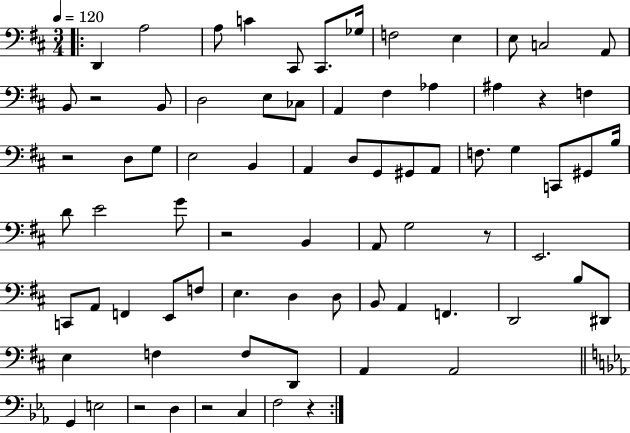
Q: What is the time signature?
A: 3/4